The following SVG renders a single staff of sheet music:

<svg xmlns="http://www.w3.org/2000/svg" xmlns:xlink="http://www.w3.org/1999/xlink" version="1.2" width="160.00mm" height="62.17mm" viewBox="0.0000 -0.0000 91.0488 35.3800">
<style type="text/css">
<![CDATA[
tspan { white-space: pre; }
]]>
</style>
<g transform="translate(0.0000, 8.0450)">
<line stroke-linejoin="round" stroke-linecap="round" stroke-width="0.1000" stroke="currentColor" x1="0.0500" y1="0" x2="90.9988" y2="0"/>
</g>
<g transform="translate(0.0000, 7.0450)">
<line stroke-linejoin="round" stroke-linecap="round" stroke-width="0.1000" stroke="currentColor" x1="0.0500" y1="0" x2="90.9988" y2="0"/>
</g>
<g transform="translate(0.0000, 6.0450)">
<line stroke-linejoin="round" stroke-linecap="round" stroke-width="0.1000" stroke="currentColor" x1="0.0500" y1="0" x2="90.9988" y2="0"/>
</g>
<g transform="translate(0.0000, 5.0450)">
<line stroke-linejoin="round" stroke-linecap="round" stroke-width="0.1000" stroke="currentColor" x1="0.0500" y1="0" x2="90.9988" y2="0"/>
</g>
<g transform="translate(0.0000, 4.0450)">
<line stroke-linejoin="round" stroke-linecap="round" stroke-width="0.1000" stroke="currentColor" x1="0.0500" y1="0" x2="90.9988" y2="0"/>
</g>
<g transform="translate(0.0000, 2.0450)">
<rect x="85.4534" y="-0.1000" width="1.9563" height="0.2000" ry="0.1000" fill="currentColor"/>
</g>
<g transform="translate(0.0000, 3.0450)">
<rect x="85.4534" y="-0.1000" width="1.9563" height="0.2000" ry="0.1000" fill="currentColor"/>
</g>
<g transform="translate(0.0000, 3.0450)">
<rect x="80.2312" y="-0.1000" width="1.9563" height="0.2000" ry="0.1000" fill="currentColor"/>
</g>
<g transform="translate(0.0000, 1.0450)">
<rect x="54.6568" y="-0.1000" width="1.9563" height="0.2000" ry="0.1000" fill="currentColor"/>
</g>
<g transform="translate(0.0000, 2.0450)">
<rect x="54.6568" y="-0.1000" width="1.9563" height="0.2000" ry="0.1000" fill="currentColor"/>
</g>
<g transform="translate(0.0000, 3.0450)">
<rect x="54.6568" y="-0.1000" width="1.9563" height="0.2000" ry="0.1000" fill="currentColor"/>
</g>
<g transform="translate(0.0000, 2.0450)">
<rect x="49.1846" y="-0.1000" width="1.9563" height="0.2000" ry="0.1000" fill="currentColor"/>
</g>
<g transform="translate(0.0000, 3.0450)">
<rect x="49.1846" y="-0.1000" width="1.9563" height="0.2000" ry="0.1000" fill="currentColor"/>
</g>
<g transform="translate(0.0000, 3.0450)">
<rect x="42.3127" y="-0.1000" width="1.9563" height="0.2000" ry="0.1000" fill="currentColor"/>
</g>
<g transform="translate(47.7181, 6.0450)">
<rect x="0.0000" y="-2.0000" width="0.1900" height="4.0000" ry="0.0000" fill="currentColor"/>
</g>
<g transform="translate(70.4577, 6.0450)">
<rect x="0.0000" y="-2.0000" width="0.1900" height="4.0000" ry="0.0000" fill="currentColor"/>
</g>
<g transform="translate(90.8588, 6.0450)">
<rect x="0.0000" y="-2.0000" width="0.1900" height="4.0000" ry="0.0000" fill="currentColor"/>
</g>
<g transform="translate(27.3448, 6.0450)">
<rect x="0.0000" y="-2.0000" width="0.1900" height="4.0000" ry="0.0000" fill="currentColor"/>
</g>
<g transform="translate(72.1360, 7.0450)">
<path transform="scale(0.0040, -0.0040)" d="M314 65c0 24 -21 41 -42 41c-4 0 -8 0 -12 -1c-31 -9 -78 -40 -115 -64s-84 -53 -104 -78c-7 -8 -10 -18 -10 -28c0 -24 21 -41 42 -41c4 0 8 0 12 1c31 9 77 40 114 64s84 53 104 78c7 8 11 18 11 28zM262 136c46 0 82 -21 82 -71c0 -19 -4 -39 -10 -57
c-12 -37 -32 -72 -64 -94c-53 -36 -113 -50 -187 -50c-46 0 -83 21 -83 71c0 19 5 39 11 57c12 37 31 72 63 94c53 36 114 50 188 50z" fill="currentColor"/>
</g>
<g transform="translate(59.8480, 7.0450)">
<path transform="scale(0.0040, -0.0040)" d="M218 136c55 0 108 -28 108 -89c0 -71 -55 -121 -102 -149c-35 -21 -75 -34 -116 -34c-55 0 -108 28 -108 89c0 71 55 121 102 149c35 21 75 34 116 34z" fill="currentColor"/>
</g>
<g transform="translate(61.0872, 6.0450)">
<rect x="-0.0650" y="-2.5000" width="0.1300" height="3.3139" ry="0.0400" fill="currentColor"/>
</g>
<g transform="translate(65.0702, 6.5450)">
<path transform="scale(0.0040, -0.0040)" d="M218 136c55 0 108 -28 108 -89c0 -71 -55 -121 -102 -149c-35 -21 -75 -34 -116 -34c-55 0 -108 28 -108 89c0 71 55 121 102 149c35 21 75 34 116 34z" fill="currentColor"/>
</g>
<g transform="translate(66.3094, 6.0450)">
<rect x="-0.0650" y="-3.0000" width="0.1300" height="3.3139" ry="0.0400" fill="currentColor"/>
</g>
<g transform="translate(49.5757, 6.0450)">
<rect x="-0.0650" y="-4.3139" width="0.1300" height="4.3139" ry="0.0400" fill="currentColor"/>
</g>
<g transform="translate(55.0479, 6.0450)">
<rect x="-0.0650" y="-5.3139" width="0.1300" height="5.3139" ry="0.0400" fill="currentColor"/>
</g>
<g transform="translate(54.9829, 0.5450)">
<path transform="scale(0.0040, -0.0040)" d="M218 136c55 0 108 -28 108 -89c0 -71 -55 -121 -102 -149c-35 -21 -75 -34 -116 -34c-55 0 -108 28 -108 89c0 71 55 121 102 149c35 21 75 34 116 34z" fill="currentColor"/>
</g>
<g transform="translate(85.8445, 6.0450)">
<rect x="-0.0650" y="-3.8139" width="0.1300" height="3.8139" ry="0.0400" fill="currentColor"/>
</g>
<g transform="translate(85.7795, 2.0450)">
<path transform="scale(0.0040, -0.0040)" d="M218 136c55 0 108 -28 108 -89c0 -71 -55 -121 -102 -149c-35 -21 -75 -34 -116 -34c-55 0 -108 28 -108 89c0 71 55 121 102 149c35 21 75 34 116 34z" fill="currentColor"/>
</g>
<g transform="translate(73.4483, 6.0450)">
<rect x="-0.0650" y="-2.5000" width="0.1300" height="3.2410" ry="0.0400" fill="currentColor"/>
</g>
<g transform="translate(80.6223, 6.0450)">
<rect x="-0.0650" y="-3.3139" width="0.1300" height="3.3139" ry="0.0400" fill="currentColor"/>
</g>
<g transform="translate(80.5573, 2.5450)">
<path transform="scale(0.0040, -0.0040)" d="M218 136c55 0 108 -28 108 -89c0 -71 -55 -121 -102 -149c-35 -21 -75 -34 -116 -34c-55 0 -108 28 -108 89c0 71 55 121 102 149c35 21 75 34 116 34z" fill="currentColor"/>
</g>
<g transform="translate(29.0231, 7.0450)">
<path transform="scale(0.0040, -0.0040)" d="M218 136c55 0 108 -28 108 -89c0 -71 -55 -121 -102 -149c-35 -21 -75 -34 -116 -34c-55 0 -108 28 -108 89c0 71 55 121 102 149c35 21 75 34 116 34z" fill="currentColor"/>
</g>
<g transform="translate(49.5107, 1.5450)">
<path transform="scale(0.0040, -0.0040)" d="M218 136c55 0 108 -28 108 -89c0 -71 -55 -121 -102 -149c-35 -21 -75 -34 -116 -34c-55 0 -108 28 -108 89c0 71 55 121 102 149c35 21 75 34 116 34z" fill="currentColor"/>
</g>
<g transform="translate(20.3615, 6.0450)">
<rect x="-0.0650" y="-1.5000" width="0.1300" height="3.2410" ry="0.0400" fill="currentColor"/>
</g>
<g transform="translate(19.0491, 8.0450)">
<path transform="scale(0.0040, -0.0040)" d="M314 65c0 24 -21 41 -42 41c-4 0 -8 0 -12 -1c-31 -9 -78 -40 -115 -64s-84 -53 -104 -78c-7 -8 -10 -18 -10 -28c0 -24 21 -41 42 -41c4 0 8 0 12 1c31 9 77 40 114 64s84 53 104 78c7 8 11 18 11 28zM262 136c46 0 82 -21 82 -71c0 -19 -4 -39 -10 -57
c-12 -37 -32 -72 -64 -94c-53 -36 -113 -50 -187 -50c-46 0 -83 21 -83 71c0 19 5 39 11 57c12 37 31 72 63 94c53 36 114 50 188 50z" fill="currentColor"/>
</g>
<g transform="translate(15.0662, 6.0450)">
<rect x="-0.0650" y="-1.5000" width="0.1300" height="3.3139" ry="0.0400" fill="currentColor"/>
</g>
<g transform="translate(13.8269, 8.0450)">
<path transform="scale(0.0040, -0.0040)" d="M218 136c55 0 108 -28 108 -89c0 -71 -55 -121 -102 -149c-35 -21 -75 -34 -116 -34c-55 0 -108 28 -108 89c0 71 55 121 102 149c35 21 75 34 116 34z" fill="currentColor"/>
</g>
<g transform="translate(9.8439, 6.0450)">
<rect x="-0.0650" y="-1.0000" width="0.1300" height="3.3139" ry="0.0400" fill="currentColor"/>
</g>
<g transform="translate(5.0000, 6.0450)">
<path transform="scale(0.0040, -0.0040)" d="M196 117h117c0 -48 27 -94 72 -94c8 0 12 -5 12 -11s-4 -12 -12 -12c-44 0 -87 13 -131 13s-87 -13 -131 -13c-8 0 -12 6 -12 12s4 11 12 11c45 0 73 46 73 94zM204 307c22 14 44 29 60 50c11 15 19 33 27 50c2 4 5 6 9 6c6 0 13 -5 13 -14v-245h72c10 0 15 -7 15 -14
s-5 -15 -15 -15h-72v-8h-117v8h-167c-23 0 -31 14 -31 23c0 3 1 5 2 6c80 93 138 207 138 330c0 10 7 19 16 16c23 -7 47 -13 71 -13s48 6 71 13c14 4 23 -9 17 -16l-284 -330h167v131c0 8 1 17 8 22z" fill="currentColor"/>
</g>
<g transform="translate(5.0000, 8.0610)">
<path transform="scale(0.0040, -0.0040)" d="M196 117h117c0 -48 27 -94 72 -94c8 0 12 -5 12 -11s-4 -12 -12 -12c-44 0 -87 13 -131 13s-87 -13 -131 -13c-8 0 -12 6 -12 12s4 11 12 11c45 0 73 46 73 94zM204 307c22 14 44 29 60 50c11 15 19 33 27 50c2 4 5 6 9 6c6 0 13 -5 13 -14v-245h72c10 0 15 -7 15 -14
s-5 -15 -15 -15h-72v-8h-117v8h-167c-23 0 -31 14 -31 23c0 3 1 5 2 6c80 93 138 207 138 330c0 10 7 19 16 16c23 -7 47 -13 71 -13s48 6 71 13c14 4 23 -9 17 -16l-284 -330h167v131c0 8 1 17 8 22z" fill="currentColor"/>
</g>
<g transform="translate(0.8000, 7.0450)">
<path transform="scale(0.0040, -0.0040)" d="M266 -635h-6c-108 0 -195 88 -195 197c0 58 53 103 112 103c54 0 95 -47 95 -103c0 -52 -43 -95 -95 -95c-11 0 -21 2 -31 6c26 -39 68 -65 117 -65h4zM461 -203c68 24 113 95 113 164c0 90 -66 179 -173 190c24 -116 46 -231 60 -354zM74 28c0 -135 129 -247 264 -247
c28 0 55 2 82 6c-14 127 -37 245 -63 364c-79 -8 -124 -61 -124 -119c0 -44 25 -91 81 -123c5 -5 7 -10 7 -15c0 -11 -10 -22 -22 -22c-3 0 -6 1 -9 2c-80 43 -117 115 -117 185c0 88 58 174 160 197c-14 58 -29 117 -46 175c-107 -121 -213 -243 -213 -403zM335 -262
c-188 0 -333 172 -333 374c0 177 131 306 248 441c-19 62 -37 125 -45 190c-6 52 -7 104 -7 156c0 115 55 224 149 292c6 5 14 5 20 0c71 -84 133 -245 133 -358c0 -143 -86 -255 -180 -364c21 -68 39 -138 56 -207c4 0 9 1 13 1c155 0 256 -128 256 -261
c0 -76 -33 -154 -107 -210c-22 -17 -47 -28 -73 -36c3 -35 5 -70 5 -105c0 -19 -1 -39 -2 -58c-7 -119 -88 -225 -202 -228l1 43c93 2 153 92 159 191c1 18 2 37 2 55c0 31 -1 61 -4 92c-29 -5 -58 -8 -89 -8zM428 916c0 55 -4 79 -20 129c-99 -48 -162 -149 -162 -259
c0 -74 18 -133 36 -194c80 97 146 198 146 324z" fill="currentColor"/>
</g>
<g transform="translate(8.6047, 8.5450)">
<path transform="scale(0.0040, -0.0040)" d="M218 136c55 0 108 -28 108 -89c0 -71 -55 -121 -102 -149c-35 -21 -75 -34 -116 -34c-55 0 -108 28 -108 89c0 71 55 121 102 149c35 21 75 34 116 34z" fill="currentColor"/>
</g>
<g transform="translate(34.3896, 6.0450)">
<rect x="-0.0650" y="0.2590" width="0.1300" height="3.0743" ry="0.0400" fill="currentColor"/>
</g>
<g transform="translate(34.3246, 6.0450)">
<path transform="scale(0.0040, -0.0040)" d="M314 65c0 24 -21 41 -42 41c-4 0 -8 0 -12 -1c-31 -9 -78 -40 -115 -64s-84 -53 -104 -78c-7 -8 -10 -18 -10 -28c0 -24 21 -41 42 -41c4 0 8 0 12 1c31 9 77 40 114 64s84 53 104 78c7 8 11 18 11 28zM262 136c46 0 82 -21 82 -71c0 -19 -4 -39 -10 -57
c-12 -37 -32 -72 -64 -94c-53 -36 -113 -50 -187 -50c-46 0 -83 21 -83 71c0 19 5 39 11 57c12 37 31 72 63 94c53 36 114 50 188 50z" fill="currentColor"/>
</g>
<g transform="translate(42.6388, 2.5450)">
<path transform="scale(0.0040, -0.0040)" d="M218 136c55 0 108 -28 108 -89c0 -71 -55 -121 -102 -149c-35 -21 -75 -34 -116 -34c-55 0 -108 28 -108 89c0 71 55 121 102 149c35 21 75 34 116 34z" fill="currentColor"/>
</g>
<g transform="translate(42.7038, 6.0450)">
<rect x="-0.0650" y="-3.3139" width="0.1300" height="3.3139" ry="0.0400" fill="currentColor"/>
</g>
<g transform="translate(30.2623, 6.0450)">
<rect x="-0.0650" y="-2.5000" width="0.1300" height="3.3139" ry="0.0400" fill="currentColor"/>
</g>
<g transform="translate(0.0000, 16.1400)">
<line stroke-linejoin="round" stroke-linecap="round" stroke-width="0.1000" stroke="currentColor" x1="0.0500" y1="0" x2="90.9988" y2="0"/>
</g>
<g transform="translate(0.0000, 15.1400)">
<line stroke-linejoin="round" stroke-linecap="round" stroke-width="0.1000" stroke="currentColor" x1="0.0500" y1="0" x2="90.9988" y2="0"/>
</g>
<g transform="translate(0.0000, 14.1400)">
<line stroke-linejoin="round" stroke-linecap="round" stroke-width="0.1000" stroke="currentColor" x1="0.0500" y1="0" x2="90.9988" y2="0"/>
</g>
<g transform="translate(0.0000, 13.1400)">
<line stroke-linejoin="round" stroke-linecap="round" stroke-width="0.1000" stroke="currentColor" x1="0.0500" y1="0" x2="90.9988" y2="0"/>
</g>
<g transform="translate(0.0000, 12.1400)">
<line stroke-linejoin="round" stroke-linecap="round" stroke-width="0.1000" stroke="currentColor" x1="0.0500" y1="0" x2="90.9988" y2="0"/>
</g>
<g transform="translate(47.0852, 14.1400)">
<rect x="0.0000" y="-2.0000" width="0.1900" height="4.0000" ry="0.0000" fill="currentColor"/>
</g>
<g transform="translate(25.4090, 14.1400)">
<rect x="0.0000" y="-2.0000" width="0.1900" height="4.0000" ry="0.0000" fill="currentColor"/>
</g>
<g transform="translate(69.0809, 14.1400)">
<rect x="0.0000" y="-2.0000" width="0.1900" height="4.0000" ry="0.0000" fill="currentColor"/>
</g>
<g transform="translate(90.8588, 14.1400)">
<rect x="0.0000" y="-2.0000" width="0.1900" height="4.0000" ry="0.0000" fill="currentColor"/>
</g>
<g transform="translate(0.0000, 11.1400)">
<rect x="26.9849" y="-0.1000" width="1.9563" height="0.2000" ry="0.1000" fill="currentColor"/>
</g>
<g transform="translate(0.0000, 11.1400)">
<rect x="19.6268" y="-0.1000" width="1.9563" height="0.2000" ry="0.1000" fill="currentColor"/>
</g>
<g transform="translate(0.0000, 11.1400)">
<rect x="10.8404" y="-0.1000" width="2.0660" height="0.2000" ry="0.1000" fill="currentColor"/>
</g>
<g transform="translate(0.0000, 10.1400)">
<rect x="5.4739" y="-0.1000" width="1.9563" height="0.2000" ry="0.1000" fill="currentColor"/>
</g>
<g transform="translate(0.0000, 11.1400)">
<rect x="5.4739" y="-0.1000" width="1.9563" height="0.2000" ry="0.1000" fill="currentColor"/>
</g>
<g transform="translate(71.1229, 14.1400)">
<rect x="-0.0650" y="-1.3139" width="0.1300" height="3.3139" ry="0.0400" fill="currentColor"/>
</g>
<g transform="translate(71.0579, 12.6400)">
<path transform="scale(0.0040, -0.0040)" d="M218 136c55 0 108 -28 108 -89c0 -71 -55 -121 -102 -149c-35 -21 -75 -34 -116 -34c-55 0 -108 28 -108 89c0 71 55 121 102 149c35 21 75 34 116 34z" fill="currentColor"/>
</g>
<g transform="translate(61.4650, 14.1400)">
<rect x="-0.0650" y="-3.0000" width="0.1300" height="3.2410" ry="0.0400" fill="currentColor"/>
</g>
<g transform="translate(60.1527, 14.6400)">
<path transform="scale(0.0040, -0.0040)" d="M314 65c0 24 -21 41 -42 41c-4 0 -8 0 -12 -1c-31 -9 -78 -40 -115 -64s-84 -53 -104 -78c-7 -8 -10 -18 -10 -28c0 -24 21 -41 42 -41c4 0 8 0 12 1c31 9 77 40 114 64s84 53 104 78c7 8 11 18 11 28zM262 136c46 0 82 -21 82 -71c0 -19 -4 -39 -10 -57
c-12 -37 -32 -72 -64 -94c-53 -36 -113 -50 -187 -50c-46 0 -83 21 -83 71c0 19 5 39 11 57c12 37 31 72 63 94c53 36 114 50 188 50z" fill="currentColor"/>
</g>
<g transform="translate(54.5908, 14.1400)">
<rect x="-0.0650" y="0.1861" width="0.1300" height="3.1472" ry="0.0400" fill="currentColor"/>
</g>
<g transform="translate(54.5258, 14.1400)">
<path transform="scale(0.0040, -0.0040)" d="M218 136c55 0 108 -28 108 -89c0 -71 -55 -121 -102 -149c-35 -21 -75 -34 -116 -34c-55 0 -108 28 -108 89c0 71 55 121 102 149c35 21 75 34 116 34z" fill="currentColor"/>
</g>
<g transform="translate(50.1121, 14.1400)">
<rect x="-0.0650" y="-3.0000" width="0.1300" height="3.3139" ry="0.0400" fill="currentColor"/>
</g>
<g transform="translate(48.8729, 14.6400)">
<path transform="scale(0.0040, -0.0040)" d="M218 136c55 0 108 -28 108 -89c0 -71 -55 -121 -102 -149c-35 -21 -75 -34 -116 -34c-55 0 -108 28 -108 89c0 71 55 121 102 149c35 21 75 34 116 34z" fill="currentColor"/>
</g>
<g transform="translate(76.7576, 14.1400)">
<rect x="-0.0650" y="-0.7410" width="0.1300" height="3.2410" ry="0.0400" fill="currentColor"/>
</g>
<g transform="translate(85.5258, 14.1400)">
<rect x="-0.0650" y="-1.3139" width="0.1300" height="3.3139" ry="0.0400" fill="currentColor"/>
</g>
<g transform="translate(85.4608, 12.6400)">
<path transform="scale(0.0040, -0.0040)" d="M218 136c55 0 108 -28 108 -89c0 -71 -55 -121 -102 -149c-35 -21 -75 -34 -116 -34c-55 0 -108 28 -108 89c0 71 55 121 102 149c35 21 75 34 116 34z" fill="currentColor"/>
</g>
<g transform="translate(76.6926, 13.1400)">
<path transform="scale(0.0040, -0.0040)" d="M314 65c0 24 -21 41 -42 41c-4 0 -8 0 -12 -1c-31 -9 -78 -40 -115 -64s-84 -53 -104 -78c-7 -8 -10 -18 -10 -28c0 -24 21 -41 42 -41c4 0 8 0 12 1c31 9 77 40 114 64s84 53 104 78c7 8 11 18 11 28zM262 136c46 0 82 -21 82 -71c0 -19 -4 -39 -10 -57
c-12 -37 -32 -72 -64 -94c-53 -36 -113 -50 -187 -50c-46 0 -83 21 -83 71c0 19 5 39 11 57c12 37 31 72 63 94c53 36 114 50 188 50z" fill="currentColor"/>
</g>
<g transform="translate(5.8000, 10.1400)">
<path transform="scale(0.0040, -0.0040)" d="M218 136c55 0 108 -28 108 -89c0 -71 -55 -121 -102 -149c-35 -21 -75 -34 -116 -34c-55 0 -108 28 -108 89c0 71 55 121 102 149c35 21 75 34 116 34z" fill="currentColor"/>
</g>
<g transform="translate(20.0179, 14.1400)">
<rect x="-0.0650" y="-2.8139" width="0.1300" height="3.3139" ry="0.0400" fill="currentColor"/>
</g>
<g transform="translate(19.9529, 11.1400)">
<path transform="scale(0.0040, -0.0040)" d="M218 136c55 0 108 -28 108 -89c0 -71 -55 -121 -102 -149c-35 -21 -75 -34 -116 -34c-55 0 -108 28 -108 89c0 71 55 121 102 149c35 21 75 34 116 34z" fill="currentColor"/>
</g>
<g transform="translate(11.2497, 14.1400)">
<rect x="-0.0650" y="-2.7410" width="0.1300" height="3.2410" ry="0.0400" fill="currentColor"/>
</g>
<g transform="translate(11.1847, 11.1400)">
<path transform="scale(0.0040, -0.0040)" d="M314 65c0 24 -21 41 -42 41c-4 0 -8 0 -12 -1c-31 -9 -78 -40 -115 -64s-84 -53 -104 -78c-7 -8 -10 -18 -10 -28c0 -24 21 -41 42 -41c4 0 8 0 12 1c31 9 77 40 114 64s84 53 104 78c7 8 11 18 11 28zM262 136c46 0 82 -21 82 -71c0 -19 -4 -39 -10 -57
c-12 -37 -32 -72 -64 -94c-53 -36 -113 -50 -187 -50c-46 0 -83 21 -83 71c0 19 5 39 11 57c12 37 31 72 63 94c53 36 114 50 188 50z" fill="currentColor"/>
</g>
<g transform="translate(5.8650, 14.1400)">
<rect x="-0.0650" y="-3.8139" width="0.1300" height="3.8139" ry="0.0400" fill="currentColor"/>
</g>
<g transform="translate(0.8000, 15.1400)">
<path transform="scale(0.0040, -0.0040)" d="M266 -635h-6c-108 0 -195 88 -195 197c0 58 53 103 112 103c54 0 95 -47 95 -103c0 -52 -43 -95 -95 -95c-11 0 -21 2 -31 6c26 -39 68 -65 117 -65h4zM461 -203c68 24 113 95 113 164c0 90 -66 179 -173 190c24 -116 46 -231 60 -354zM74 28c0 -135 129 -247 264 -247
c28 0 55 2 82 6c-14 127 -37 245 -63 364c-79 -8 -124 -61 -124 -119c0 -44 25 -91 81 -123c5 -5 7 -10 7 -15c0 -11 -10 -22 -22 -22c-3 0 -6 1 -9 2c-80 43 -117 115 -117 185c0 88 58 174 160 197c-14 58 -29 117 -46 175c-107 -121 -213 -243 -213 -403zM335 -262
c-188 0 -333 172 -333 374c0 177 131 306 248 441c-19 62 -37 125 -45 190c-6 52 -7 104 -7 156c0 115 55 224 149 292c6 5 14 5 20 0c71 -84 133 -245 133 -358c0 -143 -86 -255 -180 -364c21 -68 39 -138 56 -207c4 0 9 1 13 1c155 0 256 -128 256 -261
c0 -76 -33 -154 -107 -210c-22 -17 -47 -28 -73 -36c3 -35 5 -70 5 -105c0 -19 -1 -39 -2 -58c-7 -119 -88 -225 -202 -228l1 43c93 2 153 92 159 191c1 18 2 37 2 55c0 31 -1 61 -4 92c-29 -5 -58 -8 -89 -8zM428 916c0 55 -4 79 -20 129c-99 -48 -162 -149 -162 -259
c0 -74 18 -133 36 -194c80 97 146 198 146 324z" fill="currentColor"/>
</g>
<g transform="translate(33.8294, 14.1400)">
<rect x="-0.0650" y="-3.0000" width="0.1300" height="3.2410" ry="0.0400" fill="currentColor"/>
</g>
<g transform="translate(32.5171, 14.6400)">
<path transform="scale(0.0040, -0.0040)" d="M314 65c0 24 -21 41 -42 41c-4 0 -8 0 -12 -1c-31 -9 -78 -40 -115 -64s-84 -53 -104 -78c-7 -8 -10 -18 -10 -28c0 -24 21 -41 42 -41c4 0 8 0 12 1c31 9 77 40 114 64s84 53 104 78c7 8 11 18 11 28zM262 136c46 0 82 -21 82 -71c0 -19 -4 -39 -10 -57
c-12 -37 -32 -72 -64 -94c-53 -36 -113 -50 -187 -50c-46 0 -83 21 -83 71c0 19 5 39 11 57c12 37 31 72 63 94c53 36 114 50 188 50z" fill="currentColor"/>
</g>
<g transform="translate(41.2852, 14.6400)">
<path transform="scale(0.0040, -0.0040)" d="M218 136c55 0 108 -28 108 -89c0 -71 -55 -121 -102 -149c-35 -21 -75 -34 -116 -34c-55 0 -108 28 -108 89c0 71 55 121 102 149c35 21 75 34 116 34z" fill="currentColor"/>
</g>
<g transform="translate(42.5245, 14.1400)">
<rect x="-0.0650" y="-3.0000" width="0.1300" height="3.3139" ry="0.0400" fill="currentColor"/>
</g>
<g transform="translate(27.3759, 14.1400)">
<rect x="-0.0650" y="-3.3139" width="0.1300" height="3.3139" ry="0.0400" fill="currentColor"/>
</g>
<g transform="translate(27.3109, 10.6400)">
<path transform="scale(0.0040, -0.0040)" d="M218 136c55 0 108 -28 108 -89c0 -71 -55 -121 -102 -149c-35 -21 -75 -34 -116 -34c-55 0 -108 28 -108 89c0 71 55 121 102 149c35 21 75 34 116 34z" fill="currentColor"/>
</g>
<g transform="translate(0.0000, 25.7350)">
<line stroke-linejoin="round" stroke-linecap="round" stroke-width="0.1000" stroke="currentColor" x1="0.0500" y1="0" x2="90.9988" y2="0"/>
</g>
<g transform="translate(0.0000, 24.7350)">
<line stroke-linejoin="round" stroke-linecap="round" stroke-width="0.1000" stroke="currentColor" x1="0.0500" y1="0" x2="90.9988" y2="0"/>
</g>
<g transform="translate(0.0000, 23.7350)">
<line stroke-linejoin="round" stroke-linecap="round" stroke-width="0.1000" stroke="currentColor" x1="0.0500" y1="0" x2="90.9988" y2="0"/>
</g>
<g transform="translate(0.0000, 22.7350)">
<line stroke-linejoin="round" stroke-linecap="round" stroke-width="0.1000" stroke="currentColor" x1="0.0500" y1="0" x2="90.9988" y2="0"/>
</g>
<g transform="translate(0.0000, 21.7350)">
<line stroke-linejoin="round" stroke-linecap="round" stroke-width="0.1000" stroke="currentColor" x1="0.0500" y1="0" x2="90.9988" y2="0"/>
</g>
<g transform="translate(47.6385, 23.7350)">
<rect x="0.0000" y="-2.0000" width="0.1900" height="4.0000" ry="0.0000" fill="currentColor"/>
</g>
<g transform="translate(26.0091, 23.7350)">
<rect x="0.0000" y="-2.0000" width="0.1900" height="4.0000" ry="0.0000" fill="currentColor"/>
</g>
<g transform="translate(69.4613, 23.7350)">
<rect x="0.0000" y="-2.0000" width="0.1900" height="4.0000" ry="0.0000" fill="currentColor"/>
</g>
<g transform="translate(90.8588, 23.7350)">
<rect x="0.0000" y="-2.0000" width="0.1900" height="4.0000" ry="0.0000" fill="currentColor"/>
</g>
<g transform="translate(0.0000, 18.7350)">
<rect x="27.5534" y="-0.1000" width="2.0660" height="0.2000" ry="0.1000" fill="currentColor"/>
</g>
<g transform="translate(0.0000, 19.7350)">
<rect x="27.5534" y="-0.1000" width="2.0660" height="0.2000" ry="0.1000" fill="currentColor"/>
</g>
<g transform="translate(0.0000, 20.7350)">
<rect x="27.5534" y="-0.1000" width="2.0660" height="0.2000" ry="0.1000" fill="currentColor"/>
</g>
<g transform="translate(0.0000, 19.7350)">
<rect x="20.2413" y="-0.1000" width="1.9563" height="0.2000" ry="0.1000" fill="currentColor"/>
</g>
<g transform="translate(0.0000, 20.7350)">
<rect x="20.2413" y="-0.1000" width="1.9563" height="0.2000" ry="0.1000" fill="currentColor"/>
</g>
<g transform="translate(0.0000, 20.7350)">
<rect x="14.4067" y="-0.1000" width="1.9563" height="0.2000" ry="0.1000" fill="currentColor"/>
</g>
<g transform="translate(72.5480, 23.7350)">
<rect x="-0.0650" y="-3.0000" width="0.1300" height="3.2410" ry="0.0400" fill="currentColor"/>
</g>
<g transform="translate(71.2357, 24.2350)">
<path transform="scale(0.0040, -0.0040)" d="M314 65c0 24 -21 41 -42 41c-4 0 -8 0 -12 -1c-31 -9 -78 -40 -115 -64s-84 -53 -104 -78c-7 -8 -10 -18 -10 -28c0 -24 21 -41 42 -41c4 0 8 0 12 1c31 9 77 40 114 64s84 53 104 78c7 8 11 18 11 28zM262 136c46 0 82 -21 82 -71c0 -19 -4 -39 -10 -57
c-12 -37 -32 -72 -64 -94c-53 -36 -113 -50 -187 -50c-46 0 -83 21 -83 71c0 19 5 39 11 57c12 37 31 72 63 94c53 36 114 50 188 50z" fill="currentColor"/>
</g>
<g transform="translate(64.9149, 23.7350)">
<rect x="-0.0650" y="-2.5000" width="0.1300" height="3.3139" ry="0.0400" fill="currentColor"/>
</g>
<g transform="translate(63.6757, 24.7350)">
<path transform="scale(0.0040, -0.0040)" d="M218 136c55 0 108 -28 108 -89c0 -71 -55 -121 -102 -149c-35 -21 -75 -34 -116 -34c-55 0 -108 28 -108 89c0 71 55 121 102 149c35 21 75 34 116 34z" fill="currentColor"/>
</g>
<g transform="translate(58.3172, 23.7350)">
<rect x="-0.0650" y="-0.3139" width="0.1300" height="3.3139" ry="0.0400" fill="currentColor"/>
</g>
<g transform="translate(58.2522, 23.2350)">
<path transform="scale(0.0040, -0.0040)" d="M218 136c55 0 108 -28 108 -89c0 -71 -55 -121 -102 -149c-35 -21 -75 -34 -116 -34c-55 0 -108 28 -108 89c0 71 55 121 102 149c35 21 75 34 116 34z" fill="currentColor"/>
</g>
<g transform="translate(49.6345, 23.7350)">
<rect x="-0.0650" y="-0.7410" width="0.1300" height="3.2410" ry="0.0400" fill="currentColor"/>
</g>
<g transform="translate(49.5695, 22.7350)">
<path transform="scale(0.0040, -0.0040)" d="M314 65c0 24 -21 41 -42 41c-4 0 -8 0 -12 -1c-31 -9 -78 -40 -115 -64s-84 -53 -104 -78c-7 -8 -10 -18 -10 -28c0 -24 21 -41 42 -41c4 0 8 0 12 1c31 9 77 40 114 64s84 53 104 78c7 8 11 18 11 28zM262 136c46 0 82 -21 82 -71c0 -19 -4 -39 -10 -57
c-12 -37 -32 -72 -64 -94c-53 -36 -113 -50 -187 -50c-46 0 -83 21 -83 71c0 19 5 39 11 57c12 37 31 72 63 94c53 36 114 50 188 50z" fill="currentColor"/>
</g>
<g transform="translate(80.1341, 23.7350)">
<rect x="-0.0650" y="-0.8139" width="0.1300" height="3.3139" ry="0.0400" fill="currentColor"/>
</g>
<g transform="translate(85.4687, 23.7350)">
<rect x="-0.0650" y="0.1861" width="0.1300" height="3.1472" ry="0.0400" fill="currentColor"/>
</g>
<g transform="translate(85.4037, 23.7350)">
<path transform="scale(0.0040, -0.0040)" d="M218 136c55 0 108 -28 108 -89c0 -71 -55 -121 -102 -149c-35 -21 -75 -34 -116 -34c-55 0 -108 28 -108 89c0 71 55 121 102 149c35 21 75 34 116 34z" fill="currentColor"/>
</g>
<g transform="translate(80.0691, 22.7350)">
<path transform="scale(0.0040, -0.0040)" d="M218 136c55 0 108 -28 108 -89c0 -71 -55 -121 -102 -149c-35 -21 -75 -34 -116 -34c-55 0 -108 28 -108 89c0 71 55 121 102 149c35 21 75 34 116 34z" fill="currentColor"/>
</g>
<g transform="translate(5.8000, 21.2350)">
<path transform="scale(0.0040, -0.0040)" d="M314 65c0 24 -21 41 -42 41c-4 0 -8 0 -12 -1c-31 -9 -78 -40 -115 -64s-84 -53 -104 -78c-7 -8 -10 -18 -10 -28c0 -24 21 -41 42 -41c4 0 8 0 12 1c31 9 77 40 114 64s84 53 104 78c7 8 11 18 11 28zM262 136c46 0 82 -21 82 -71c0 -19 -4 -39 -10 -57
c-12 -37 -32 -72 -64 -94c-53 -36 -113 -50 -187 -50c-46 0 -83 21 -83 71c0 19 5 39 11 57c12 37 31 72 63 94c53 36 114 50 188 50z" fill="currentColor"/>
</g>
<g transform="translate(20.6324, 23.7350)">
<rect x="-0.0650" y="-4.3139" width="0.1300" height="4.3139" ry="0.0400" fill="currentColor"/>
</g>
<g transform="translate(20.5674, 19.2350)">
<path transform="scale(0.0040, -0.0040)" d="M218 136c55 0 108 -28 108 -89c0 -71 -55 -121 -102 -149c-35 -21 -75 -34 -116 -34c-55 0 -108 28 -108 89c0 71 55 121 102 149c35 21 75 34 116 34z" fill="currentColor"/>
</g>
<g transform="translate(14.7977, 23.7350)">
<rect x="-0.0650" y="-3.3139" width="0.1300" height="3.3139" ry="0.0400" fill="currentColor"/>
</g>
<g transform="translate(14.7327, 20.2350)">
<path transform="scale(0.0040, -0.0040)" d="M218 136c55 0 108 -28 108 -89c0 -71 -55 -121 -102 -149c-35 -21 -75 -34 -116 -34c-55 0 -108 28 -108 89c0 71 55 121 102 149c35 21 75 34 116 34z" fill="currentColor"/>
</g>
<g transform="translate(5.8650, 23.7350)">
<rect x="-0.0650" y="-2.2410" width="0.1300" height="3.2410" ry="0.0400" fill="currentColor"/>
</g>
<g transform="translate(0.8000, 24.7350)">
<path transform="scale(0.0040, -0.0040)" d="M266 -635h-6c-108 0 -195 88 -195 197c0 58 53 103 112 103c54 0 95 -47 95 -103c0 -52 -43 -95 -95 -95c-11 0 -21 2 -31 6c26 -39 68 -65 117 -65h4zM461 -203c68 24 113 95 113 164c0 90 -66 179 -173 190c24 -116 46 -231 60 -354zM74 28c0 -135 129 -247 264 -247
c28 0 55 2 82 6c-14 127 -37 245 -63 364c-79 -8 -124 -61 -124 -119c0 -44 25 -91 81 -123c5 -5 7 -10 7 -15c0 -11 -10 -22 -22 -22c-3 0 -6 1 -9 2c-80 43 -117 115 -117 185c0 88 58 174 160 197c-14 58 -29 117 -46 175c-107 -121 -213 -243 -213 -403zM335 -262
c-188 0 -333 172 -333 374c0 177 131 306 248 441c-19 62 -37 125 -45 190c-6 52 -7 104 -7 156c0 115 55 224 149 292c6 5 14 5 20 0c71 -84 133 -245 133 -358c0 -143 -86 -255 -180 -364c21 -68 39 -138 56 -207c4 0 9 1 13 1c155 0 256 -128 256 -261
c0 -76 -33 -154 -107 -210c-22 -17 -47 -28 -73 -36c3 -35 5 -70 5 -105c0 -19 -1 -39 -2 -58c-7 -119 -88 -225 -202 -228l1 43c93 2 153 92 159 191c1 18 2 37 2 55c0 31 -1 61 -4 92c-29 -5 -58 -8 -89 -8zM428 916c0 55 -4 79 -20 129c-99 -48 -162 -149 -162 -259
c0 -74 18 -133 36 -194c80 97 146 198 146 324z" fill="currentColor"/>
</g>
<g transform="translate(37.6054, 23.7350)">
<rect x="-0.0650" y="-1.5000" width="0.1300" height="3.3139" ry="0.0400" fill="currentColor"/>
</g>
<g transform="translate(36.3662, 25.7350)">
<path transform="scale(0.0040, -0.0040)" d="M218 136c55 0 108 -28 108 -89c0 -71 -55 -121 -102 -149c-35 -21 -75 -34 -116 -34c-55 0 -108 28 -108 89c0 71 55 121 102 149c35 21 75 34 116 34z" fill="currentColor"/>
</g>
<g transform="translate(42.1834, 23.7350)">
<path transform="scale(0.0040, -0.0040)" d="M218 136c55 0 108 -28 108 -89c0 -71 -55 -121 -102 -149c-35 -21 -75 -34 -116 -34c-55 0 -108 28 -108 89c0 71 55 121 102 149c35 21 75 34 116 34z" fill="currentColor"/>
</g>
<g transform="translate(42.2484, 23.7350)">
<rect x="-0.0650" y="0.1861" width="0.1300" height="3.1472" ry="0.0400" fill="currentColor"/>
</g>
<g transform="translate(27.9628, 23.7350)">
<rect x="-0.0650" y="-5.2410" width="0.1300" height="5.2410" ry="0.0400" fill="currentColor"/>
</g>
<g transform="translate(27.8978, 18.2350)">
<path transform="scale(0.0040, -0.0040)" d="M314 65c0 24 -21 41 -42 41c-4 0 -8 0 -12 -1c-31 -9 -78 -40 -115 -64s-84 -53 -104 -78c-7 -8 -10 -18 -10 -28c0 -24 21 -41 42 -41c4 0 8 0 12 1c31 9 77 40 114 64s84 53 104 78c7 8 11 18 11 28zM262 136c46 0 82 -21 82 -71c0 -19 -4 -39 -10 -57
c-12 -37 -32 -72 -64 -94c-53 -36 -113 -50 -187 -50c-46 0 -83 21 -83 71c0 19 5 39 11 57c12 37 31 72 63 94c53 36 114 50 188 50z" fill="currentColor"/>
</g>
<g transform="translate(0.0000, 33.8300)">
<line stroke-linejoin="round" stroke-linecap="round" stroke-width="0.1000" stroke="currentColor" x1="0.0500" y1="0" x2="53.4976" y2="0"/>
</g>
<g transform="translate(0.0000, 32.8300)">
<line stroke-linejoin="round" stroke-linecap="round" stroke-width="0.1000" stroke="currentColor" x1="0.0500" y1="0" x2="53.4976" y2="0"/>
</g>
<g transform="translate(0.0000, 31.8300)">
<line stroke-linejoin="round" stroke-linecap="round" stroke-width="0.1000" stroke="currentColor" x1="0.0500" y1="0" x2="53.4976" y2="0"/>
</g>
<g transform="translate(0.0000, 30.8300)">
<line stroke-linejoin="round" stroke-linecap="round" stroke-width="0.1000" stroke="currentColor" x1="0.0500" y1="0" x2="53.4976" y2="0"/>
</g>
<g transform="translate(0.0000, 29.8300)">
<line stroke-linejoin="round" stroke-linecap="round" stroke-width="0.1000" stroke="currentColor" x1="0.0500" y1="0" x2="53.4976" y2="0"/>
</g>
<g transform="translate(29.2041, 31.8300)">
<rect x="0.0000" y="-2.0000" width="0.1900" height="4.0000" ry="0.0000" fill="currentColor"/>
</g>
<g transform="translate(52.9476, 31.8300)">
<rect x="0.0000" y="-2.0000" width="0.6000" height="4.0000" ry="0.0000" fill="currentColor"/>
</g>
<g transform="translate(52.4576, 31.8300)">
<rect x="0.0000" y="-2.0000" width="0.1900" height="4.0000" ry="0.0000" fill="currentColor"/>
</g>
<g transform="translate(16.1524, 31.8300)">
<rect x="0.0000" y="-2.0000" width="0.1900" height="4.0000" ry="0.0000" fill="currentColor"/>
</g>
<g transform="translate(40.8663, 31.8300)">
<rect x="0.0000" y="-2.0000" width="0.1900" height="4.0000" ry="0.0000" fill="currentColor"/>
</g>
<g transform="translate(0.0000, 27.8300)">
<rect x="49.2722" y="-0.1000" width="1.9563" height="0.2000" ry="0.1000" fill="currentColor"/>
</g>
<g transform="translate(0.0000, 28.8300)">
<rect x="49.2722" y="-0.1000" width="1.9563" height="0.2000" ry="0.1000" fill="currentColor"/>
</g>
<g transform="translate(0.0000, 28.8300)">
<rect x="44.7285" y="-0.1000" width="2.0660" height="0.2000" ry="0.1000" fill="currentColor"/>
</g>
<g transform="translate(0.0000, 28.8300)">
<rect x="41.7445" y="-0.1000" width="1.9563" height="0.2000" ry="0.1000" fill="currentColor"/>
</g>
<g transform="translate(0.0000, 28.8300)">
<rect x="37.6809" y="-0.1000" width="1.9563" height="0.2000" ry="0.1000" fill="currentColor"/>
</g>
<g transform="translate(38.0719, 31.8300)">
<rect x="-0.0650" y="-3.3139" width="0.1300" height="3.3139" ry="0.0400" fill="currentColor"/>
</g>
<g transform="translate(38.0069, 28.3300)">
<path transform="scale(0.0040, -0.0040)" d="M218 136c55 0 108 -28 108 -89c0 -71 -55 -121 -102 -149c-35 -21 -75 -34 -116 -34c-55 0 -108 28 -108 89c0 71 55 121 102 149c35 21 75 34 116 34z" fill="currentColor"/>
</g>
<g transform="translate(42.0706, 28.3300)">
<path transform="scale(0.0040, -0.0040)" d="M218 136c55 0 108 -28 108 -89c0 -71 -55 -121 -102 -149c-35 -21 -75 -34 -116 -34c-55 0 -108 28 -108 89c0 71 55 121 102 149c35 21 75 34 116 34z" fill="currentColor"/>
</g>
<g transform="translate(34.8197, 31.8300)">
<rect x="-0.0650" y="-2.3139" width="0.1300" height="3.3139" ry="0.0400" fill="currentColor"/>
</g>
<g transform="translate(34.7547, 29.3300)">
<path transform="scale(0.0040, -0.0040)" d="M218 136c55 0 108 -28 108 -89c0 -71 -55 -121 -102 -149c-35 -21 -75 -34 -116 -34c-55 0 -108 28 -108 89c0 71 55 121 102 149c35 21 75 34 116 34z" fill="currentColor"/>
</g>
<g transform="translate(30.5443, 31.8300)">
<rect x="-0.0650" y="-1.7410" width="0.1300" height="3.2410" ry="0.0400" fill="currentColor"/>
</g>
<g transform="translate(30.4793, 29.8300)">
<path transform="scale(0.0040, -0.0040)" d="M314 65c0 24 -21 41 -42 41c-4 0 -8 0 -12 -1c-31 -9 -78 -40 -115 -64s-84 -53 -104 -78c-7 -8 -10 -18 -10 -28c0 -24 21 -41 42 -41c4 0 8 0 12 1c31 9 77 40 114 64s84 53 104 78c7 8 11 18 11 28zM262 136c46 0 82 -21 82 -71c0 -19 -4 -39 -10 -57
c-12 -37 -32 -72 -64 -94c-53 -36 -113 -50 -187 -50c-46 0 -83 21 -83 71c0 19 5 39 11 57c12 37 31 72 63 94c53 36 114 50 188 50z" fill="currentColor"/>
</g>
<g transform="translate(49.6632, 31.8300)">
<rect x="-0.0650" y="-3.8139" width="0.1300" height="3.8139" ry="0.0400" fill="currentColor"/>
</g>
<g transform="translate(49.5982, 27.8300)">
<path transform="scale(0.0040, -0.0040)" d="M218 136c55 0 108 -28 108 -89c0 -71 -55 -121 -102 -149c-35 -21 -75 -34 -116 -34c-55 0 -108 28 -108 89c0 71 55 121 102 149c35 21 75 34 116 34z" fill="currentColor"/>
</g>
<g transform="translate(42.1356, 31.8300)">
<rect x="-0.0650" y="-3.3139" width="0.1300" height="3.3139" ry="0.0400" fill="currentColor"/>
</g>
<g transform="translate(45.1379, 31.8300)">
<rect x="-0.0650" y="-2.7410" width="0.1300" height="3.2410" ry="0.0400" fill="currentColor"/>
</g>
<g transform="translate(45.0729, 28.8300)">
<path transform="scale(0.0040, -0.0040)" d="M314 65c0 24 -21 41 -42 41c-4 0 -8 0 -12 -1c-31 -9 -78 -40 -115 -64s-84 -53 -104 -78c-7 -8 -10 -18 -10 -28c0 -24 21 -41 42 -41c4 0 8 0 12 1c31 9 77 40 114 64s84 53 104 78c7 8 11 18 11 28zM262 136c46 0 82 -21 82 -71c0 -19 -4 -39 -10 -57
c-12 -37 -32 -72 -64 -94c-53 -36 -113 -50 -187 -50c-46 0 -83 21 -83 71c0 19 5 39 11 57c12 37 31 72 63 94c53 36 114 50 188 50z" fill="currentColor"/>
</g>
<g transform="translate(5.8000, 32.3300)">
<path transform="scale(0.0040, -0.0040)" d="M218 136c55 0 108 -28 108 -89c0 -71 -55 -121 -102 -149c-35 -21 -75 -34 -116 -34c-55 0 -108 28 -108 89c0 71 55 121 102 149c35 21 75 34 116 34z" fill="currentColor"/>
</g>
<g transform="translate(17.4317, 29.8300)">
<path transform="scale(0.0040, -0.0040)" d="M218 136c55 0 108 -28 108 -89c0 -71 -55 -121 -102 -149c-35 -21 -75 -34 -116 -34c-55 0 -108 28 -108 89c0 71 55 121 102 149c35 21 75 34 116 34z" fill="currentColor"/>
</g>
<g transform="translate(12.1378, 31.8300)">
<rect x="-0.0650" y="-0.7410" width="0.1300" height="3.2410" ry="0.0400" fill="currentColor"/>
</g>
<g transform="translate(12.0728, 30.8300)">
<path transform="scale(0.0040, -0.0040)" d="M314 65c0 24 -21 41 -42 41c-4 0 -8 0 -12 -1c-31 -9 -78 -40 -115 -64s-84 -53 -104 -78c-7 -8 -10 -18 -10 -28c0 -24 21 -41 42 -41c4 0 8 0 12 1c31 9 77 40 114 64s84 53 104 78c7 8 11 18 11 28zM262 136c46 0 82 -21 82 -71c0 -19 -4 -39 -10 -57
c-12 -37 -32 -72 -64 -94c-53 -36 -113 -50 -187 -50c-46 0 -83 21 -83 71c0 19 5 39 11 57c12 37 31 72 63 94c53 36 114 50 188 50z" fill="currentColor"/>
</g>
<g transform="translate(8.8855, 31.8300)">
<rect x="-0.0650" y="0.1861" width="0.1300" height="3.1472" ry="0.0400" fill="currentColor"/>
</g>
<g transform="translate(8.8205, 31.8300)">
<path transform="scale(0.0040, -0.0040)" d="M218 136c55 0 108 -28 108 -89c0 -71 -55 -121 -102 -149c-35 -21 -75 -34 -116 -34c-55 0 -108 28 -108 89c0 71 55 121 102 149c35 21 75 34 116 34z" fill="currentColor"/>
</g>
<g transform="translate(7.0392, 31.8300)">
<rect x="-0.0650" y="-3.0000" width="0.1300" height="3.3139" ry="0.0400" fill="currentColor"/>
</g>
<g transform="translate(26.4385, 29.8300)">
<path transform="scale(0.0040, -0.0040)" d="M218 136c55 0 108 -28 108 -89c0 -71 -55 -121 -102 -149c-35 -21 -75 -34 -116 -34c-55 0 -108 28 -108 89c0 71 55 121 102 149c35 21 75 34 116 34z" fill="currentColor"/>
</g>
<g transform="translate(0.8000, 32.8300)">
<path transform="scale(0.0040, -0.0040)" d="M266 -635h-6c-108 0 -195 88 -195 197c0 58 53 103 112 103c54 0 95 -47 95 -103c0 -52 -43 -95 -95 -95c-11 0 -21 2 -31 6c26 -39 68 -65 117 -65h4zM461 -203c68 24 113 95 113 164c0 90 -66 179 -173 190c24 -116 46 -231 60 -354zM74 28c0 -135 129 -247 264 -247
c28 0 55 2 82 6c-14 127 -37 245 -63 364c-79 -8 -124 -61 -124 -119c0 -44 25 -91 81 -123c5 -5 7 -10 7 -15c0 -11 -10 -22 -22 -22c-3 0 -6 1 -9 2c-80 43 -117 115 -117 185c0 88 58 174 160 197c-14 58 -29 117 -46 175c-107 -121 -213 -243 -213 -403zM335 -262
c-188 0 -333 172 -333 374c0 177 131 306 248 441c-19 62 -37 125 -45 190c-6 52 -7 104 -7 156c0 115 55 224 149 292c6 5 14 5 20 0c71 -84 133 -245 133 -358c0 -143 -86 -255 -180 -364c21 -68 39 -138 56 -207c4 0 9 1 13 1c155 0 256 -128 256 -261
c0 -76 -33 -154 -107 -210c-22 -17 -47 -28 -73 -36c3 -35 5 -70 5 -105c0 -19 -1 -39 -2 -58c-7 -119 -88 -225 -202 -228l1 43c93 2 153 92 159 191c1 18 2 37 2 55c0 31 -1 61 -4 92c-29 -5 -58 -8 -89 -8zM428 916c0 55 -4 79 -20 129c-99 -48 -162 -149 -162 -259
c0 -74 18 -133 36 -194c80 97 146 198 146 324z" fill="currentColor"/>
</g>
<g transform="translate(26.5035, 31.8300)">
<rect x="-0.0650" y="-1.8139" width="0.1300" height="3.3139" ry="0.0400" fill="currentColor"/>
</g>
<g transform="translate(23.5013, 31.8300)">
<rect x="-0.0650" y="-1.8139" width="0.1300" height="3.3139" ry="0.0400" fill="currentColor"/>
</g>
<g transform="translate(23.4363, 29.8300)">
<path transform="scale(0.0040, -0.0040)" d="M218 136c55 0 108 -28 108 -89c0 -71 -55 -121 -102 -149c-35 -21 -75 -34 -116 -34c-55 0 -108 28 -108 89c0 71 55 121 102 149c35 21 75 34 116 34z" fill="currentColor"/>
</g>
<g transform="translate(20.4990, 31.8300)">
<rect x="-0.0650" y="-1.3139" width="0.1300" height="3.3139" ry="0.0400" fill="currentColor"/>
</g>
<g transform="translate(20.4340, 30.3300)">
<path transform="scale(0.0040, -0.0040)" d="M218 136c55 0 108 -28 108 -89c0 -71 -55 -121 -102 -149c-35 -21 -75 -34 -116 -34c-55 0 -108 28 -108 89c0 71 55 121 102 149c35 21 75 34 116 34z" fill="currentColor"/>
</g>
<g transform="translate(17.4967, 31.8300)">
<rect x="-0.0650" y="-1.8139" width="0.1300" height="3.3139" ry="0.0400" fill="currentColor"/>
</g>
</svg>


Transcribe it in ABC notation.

X:1
T:
M:4/4
L:1/8
K:C
D2 E2 E4 | G2 B4 b2 | d'2 f'2 G2 A2 | G4 b2 c'2 |
c'2 a4 a2 | b2 A4 A2 | A2 B2 A4 | e2 d4 e2 |
g4 b2 d'2 | f'4 E2 B2 | d4 c2 G2 | A4 d2 B2 |
A2 B2 d4 | f2 e2 f2 f2 | f4 g2 b2 | b2 a4 c'2 |]